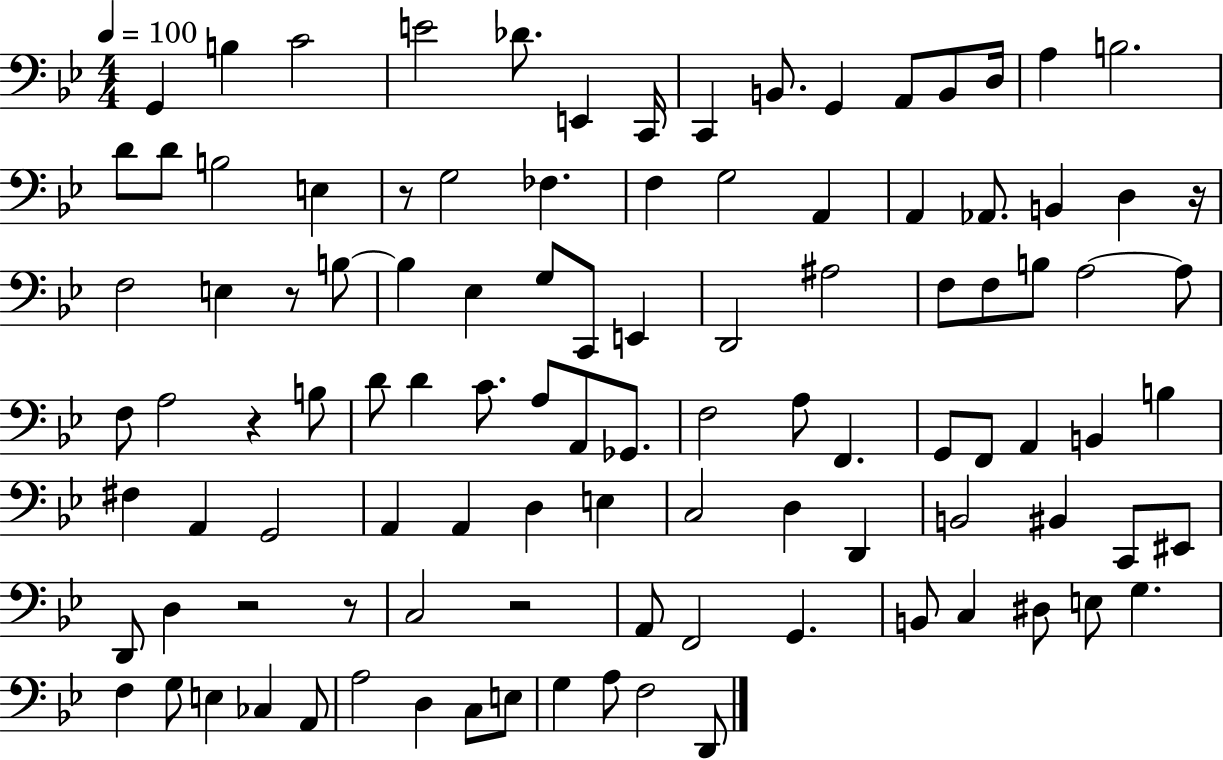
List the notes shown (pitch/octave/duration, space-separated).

G2/q B3/q C4/h E4/h Db4/e. E2/q C2/s C2/q B2/e. G2/q A2/e B2/e D3/s A3/q B3/h. D4/e D4/e B3/h E3/q R/e G3/h Fb3/q. F3/q G3/h A2/q A2/q Ab2/e. B2/q D3/q R/s F3/h E3/q R/e B3/e B3/q Eb3/q G3/e C2/e E2/q D2/h A#3/h F3/e F3/e B3/e A3/h A3/e F3/e A3/h R/q B3/e D4/e D4/q C4/e. A3/e A2/e Gb2/e. F3/h A3/e F2/q. G2/e F2/e A2/q B2/q B3/q F#3/q A2/q G2/h A2/q A2/q D3/q E3/q C3/h D3/q D2/q B2/h B#2/q C2/e E#2/e D2/e D3/q R/h R/e C3/h R/h A2/e F2/h G2/q. B2/e C3/q D#3/e E3/e G3/q. F3/q G3/e E3/q Cb3/q A2/e A3/h D3/q C3/e E3/e G3/q A3/e F3/h D2/e